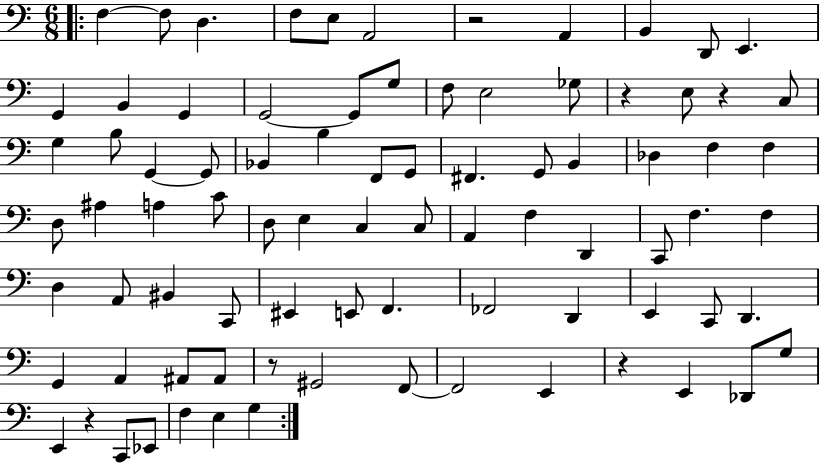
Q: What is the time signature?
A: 6/8